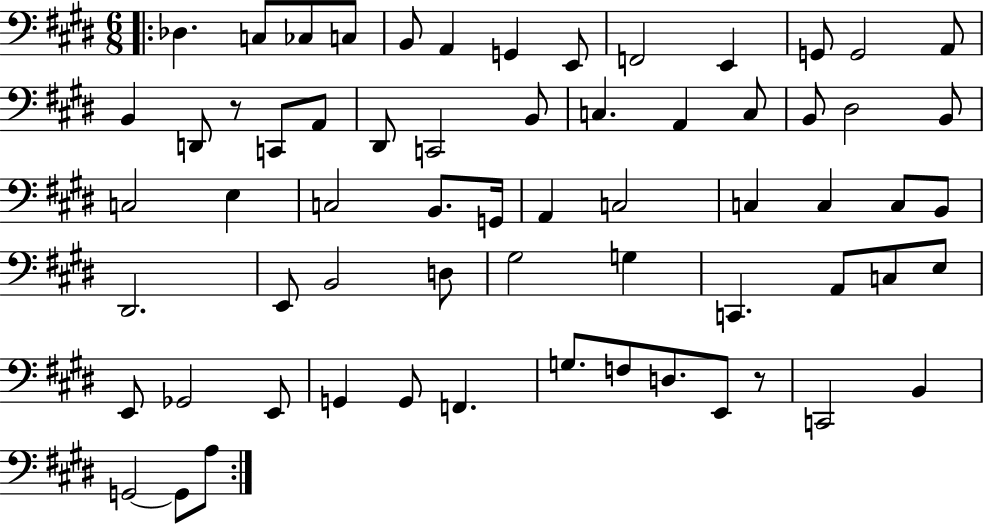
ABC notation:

X:1
T:
M:6/8
L:1/8
K:E clef=bass
|: _D,3 =C, _C, =C, | B,, A,,2 =G,,2 E,, | =F,,4 E,,2 | =G,, =G,,4 A,, |
B,,2 =D,, z =C,, A,, | D,, =C,,4 B,, | =C,3 A,,2 =C, | B,, D,4 B,, |
=C,4 E,2 | =C,4 B,,3/2 =G,,/2 | A,,2 =C,4 | =C,2 =C,2 =C, B,, |
D,,6 | E,, B,,4 =D, | G,4 =G,2 | =C,,3 A,, =C, E, |
E,, _G,,4 E,, | =G,,2 =G,, =F,,3 | =G,3/2 =F, =D,3/2 E,, z | =C,,4 B,,2 |
=G,,4- =G,, A, :|